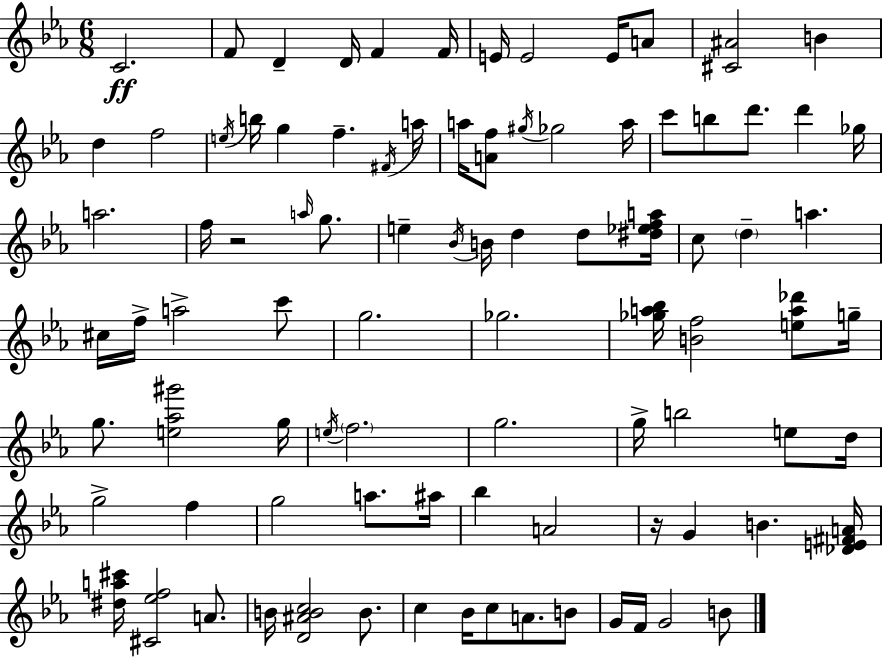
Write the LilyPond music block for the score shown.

{
  \clef treble
  \numericTimeSignature
  \time 6/8
  \key c \minor
  c'2.\ff | f'8 d'4-- d'16 f'4 f'16 | e'16 e'2 e'16 a'8 | <cis' ais'>2 b'4 | \break d''4 f''2 | \acciaccatura { e''16 } b''16 g''4 f''4.-- \acciaccatura { fis'16 } a''16 | a''16 <a' f''>8 \acciaccatura { gis''16 } ges''2 a''16 | c'''8 b''8 d'''8. d'''4 ges''16 | \break a''2. | f''16 r2 \grace { a''16 } g''8. | e''4-- \acciaccatura { bes'16 } b'16 d''4 d''8 <dis'' ees'' f'' a''>16 | c''8 \parenthesize d''4-- a''4. | \break cis''16 f''16-> a''2-> c'''8 | g''2. | ges''2. | <ges'' a'' bes''>16 <b' f''>2 <e'' a'' des'''>8 g''16-- | \break g''8. <e'' aes'' gis'''>2 g''16 | \acciaccatura { e''16 } \parenthesize f''2. | g''2. | g''16-> b''2 e''8 d''16 | \break g''2-> f''4 | g''2 a''8. ais''16 | bes''4 a'2 | r16 g'4 b'4. <des' e' fis' a'>16 | \break <dis'' a'' cis'''>16 <cis' ees'' f''>2 a'8. | b'16 <d' ais' b' c''>2 b'8. | c''4 bes'16 c''8 a'8. b'8 | g'16 f'16 g'2 b'8 | \break \bar "|."
}